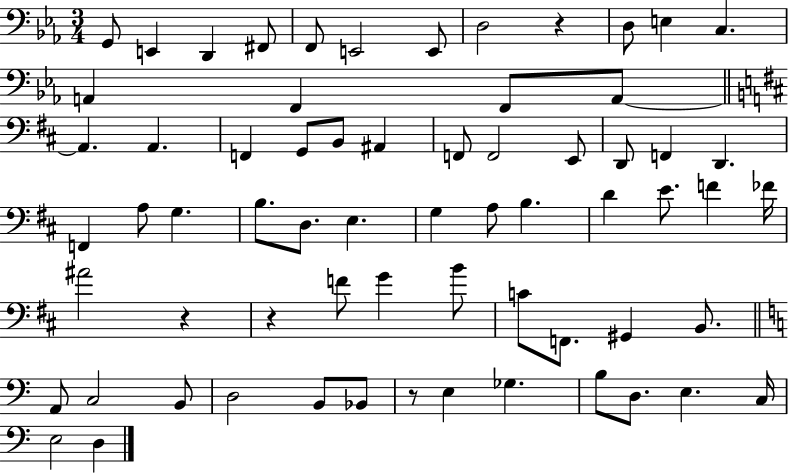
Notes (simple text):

G2/e E2/q D2/q F#2/e F2/e E2/h E2/e D3/h R/q D3/e E3/q C3/q. A2/q F2/q F2/e A2/e A2/q. A2/q. F2/q G2/e B2/e A#2/q F2/e F2/h E2/e D2/e F2/q D2/q. F2/q A3/e G3/q. B3/e. D3/e. E3/q. G3/q A3/e B3/q. D4/q E4/e. F4/q Fb4/s A#4/h R/q R/q F4/e G4/q B4/e C4/e F2/e. G#2/q B2/e. A2/e C3/h B2/e D3/h B2/e Bb2/e R/e E3/q Gb3/q. B3/e D3/e. E3/q. C3/s E3/h D3/q